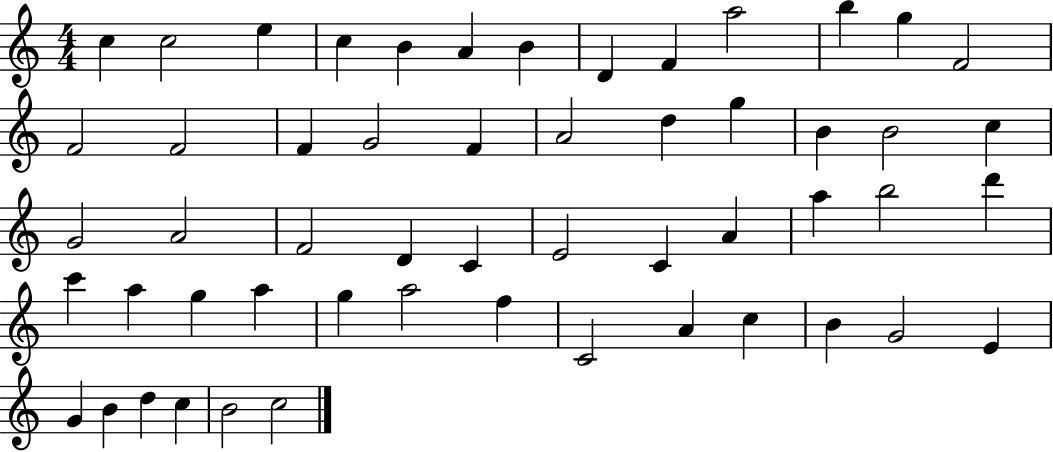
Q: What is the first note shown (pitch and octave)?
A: C5